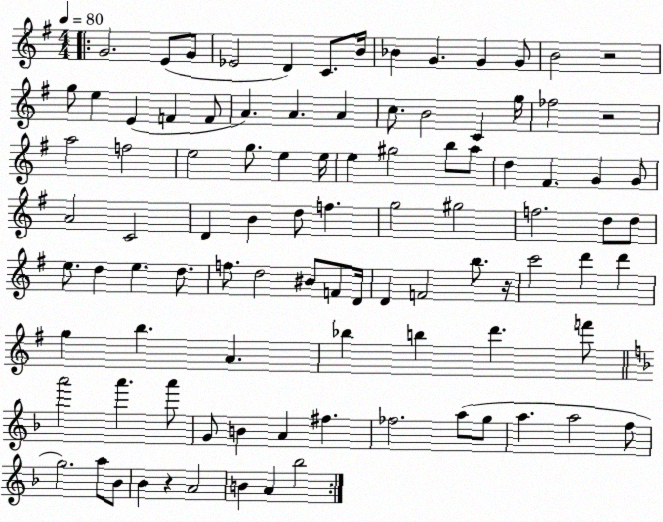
X:1
T:
M:4/4
L:1/8
Q:1/4=80
K:G
|: G6 (E G | _E4 D2) C3/2 B/2 | _B2 G3 G2 G | B4 z4 |
g e2 (E2 =F2 =F | A3) A3 A2 | c3/2 B4 C2 g/2 | _f4 z4 |
a4 =f4 | e4 g3/2 e2 e/2 | e2 ^g4 b a | d2 F3 G2 G |
A4 C4 | D2 B2 d =f3 | g4 ^g4 | =f6 d d |
e3/2 d2 e3 d3/2 | =f3/2 d4 ^B =F D/2 | D2 =F4 b3/2 z/2 | c'4 d'2 d'2 |
g2 b3 A3 | _b2 =b2 d'3 =f' ||
K:Dm
a'4 a'3 a' | G =B2 A2 ^f3 | _f6 (a g | a3 a4 f |
g6) a B | B2 z2 A4 | =B2 A2 _b4 :|